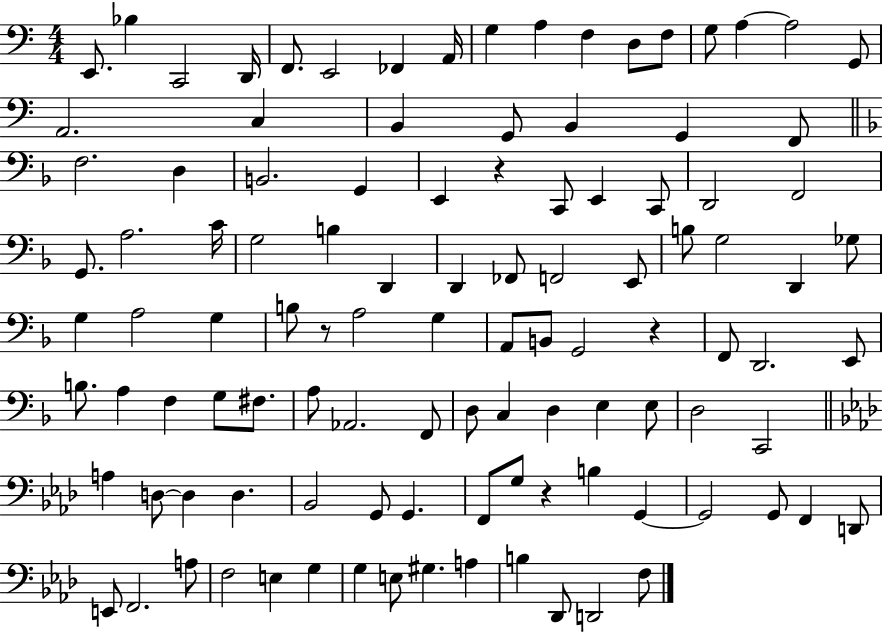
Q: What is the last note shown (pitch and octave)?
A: F3